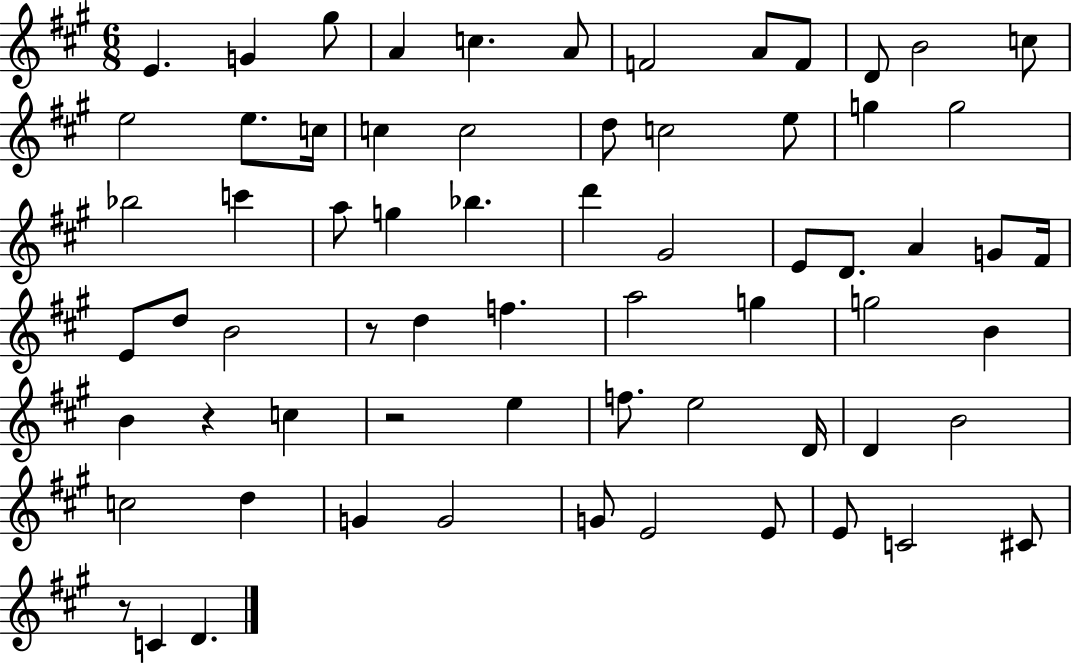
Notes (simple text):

E4/q. G4/q G#5/e A4/q C5/q. A4/e F4/h A4/e F4/e D4/e B4/h C5/e E5/h E5/e. C5/s C5/q C5/h D5/e C5/h E5/e G5/q G5/h Bb5/h C6/q A5/e G5/q Bb5/q. D6/q G#4/h E4/e D4/e. A4/q G4/e F#4/s E4/e D5/e B4/h R/e D5/q F5/q. A5/h G5/q G5/h B4/q B4/q R/q C5/q R/h E5/q F5/e. E5/h D4/s D4/q B4/h C5/h D5/q G4/q G4/h G4/e E4/h E4/e E4/e C4/h C#4/e R/e C4/q D4/q.